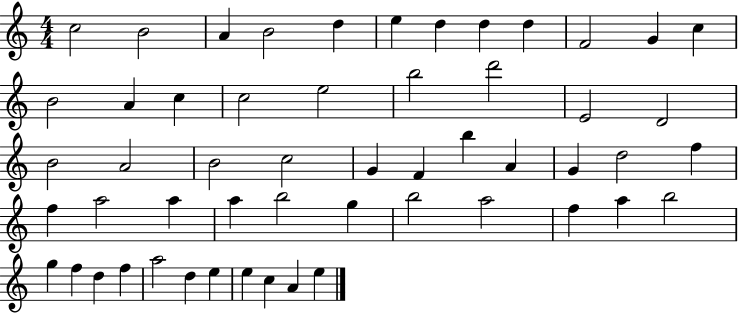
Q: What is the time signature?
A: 4/4